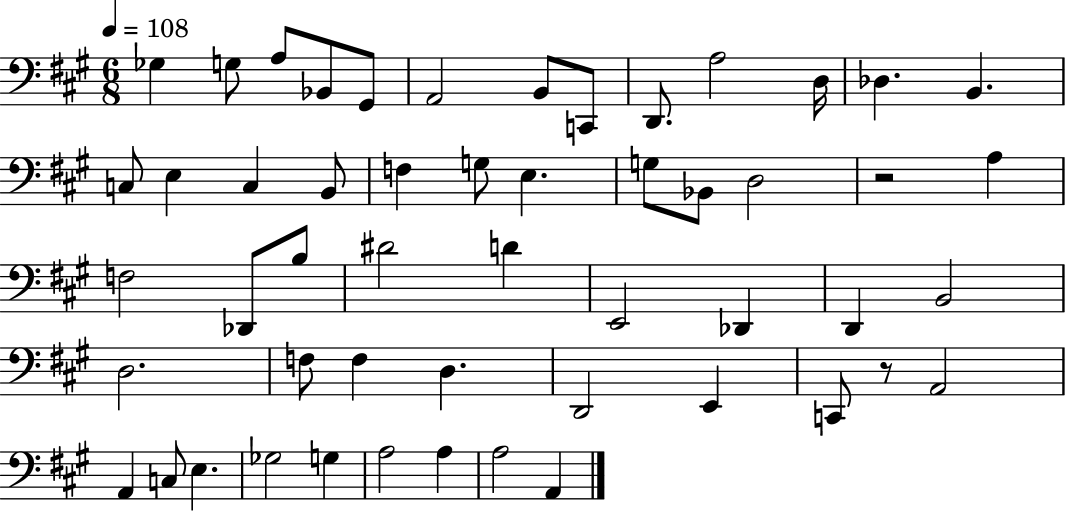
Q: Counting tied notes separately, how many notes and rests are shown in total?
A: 52